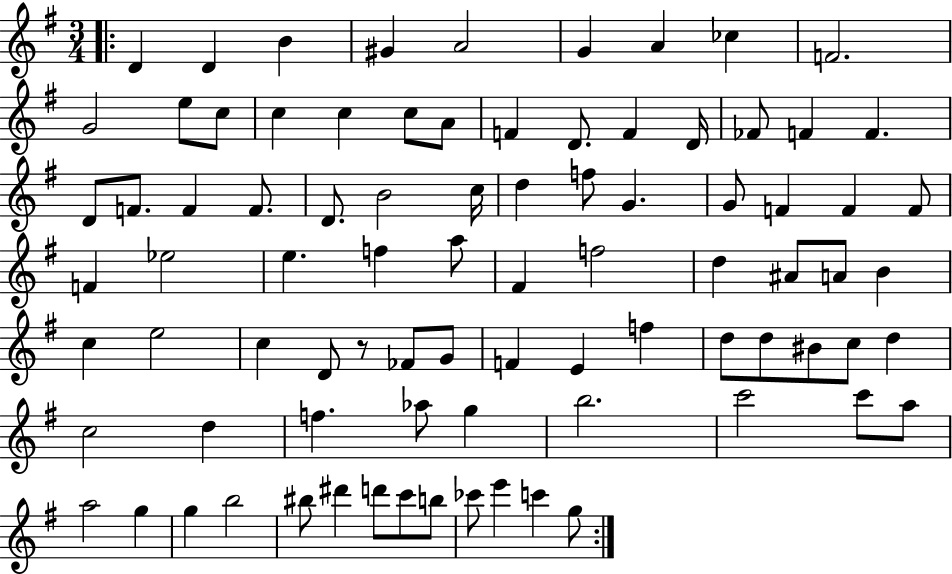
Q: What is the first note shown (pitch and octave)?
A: D4